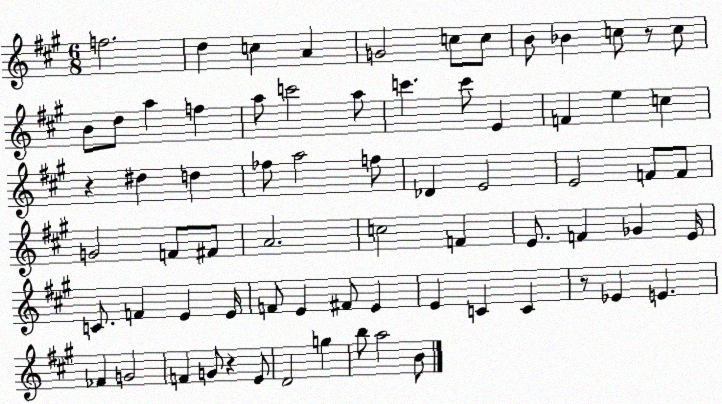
X:1
T:
M:6/8
L:1/8
K:A
=f6 | d2 =c2 A2 | =G4 =c =c | B _B2 =c z =c |
B d a2 =f2 | a =c'4 a | =c'3 =c' E2 | =F2 e2 =c2 |
z2 ^d2 =d2 | _f a4 =f | _D2 E4 | E4 =F =F |
=G4 =F ^F | A6 | =c4 =F2 | E3/2 =F2 _G2 E/2 |
=C3/2 =F2 E2 E/2 | =F E2 ^F E2 | E2 =C2 =C2 | z _E2 =E3 |
_F2 =G4 | =F2 =G z2 E | D4 =g2 | b a4 B |]